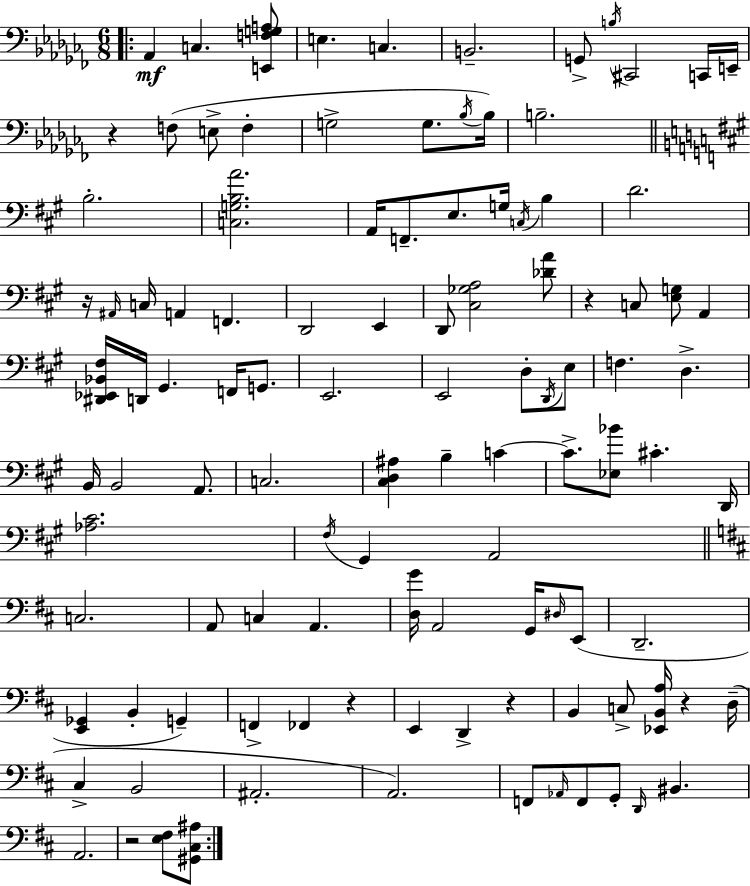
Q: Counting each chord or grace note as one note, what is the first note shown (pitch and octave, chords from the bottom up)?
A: Ab2